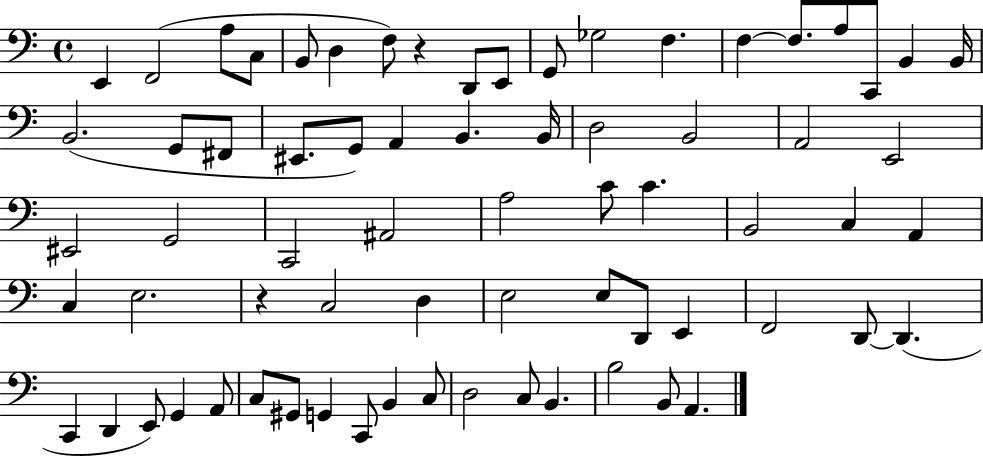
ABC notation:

X:1
T:
M:C
L:1/8
K:C clef=bass
E,,2 (F,,4 A, C, | B,, D,2 F,) z2 D,, E,, | G,, _G,4 F,3 | F,2- F,3/2 A, C,, B,,2 B,,/2 |
(B,,6 G,, ^F,, | ^E,,3/2 G,,) A,,2 B,,3 B,,/2 | D,4 B,,4 | A,,4 E,,4 |
^E,,4 G,,4 | C,,4 ^A,,4 | A,4 C C3 | B,,4 C,2 A,,2 |
C,2 E,6 | z2 C,4 D,2 | E,4 E, D,, E,,2 | F,,4 D,,- (D,,3 |
C,,2 D,,2 E,,) G,,2 A,, | C, ^G,, =G,,2 C,, B,,2 C, | D,4 C, B,,3 | B,4 B,, A,,3 |]